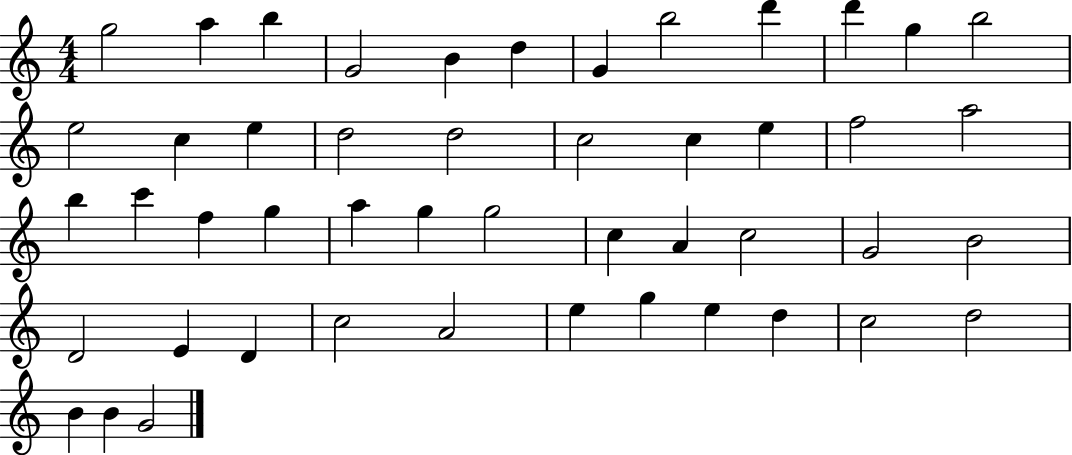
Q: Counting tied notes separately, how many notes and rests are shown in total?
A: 48